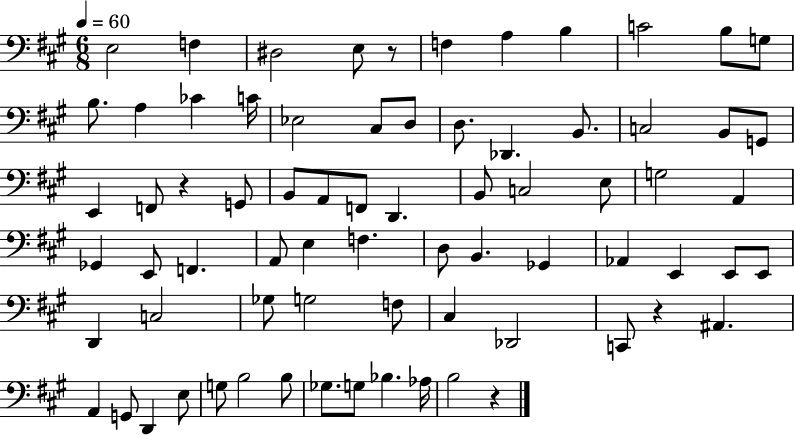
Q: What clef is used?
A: bass